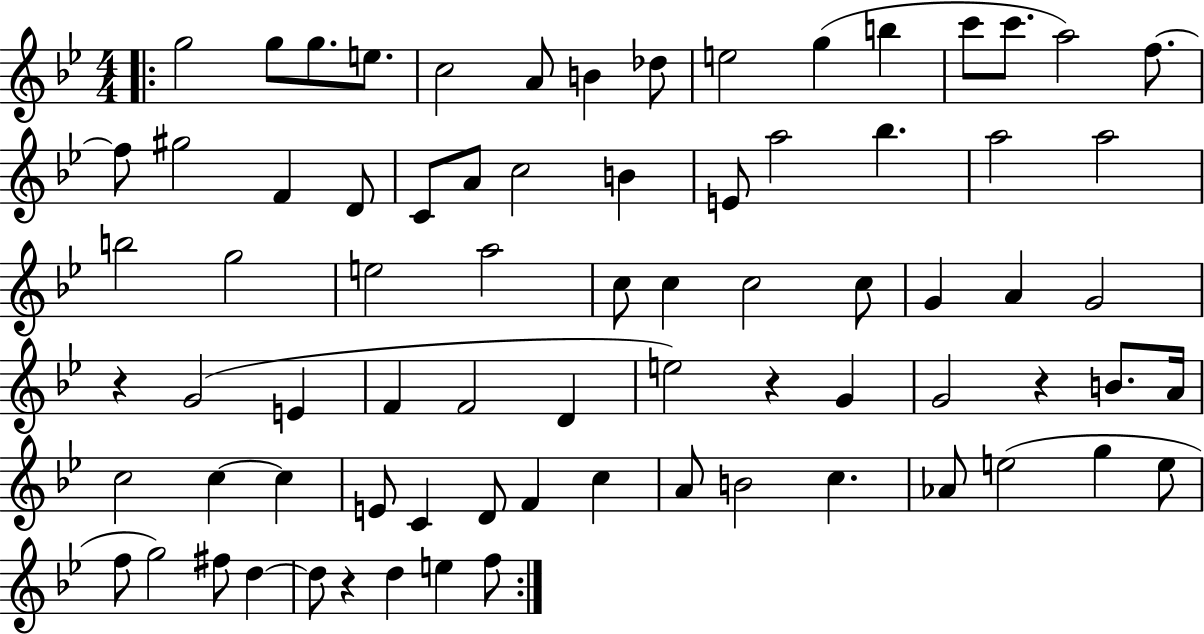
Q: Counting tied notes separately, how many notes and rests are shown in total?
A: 76